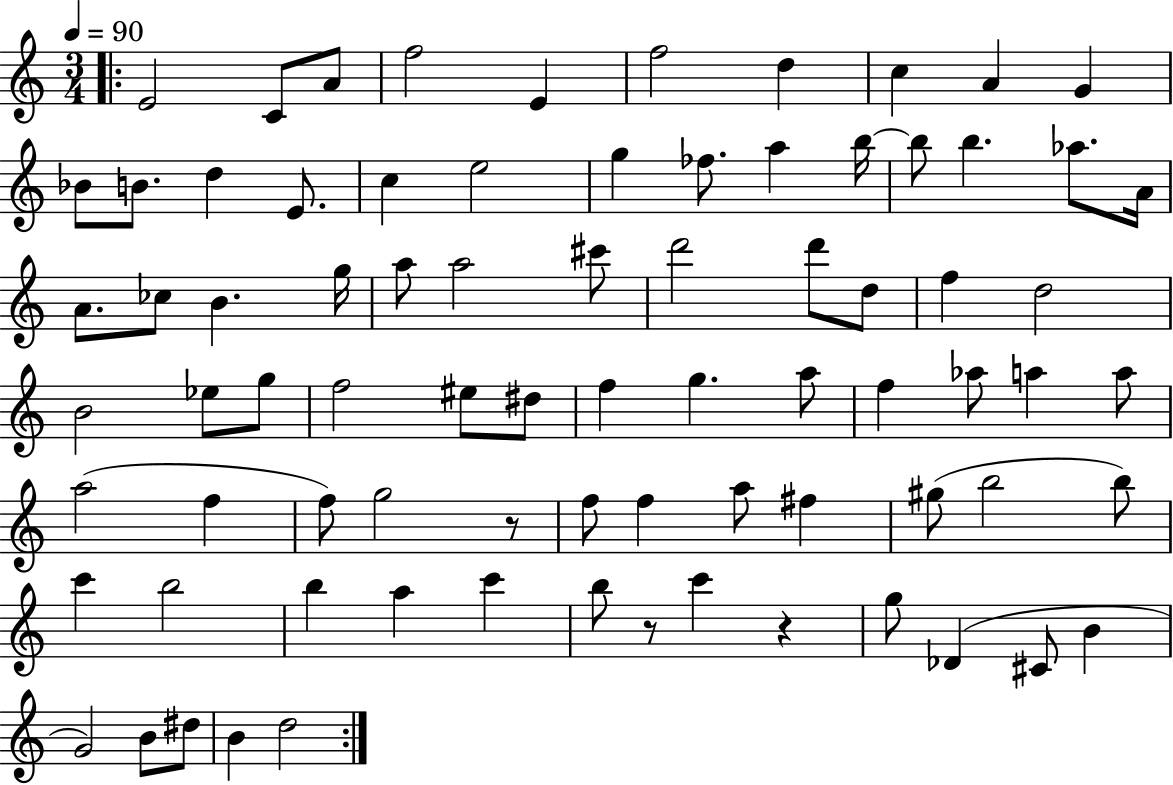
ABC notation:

X:1
T:
M:3/4
L:1/8
Q:1/4=90
K:C
|: E4 C A | f4 E2 | f4 d2 | c2 A2 G2 |
_B =B3/2 d2 E3/2 | c2 e4 | g2 _f3/2 a2 b/2- | b b3 _a3/2 =A/2 |
A3/2 _c B3 g/2 | a a4 ^c' | d'4 d' d | f2 d4 |
B4 _e g | f4 ^e ^d | f2 g3 a | f2 _a =a2 =a |
(a4 f2 | f) g4 z | f f2 a ^f2 | (^g b4 b) |
c'2 b4 | b2 a2 c'2 | b z c'2 z2 | g (_D2 ^C B2 |
G4) B ^d | B2 d4 :|